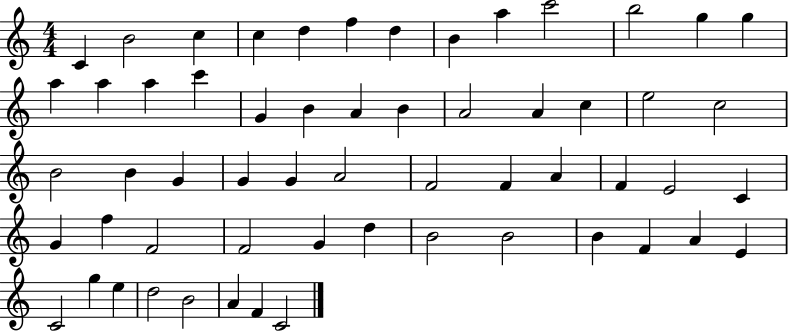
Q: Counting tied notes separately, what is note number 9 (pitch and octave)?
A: A5